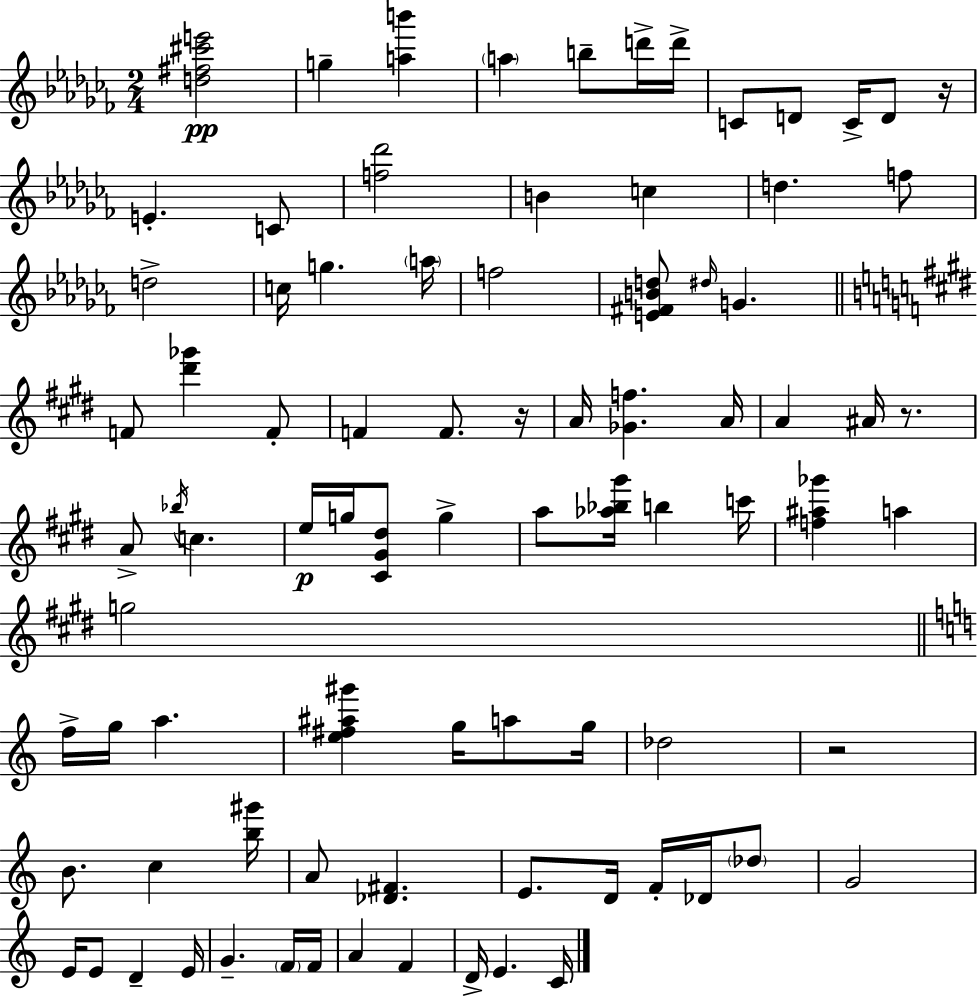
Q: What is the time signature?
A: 2/4